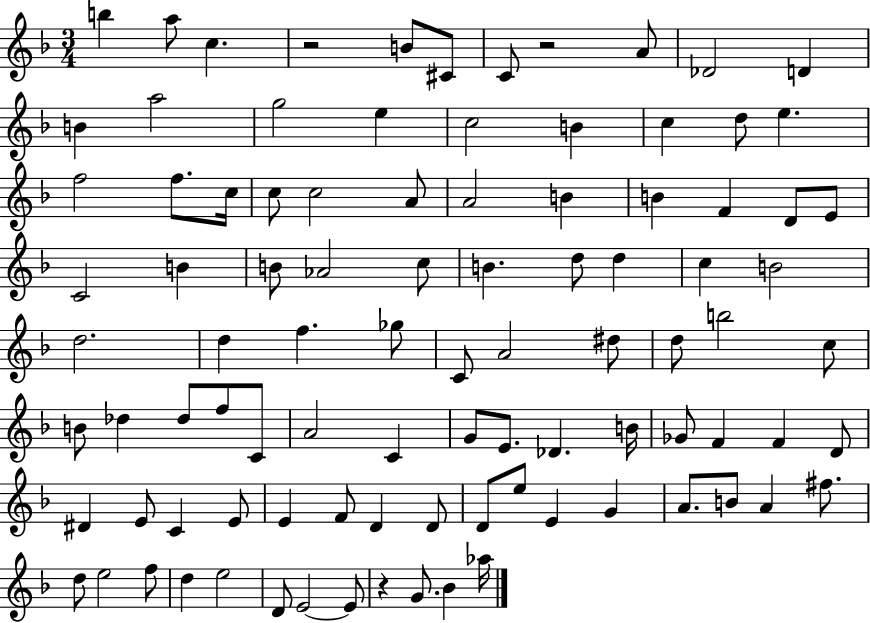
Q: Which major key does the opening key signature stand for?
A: F major